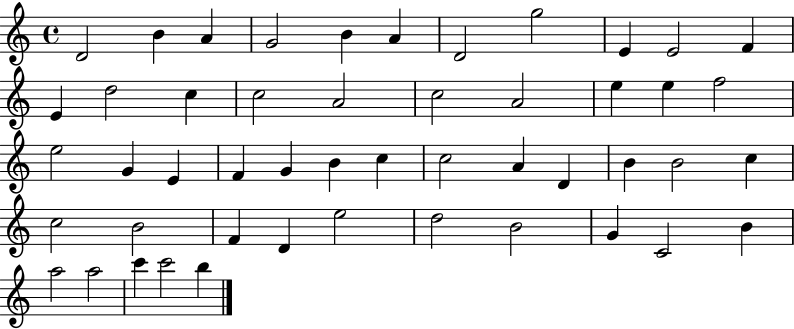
{
  \clef treble
  \time 4/4
  \defaultTimeSignature
  \key c \major
  d'2 b'4 a'4 | g'2 b'4 a'4 | d'2 g''2 | e'4 e'2 f'4 | \break e'4 d''2 c''4 | c''2 a'2 | c''2 a'2 | e''4 e''4 f''2 | \break e''2 g'4 e'4 | f'4 g'4 b'4 c''4 | c''2 a'4 d'4 | b'4 b'2 c''4 | \break c''2 b'2 | f'4 d'4 e''2 | d''2 b'2 | g'4 c'2 b'4 | \break a''2 a''2 | c'''4 c'''2 b''4 | \bar "|."
}